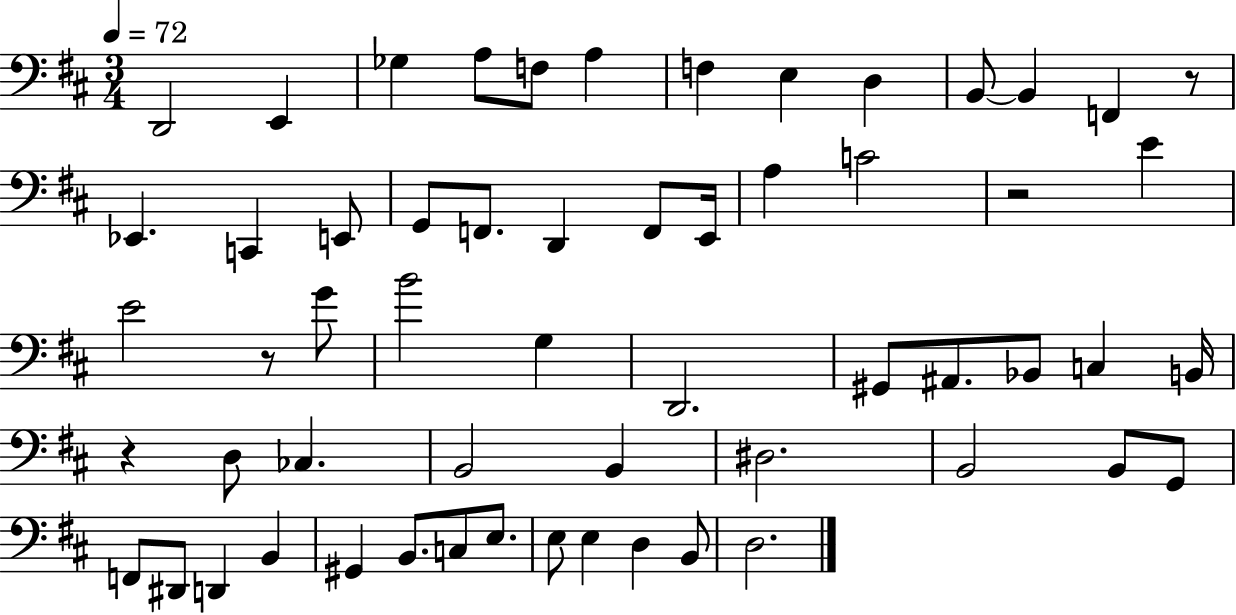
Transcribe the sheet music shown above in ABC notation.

X:1
T:
M:3/4
L:1/8
Q:1/4=72
K:D clef=bass
D,,4 E,,2 | _G,2 A, =F, A,2 | =F,2 E,2 D,2 | B,,- B,,2 =F,,2 z |
_E,,3 =C,,2 =E,, | G,, =F,,3/2 D,,2 =F,, E,,/2 | A,2 =C4 | z4 E2 |
E4 z G | B4 G,2 | D,,6 | ^G,, ^A,,3/2 _B,, =C,2 =B,,/2 |
z2 D, _C,3 | B,,4 B,,2 | ^D,6 | B,,4 B,, G,, |
=F,, ^D,, =D,,2 B,,2 | ^G,,2 B,,3/2 =C, E,3/2 | E, E,2 D,2 B,, | D,6 |]